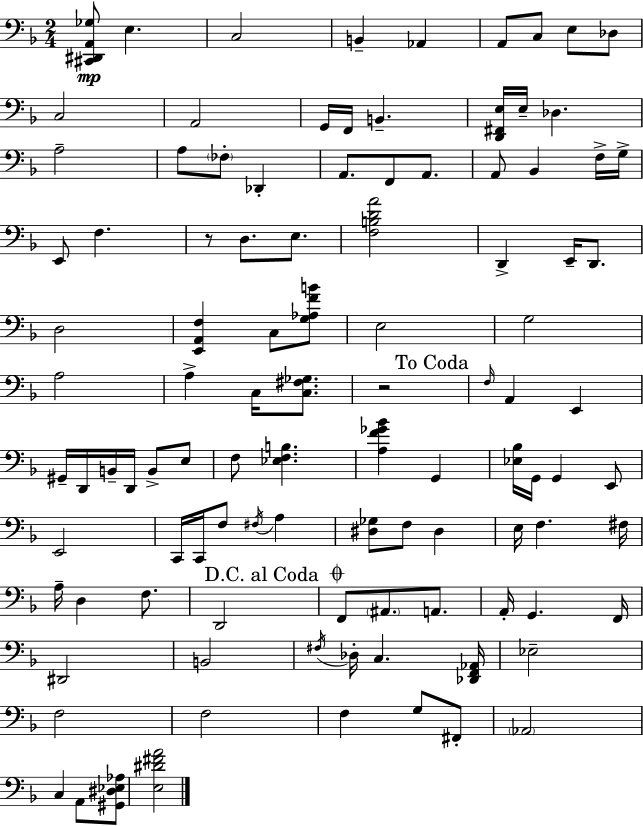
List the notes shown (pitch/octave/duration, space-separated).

[C#2,D#2,A2,Gb3]/e E3/q. C3/h B2/q Ab2/q A2/e C3/e E3/e Db3/e C3/h A2/h G2/s F2/s B2/q. [D2,F#2,E3]/s E3/s Db3/q. A3/h A3/e Fb3/e Db2/q A2/e. F2/e A2/e. A2/e Bb2/q F3/s G3/s E2/e F3/q. R/e D3/e. E3/e. [F3,B3,D4,A4]/h D2/q E2/s D2/e. D3/h [E2,A2,F3]/q C3/e [G3,Ab3,F4,B4]/e E3/h G3/h A3/h A3/q C3/s [C3,F#3,Gb3]/e. R/h {F3/s} A2/q E2/q G#2/s D2/s B2/s D2/s B2/e E3/e F3/e [Eb3,F3,B3]/q. [A3,F4,Gb4,Bb4]/q G2/q [Eb3,Bb3]/s G2/s G2/q E2/e E2/h C2/s C2/s F3/e {F#3/s} A3/q [D#3,Gb3]/e F3/e D#3/q E3/s F3/q. F#3/s A3/s D3/q F3/e. D2/h F2/e A#2/e. A2/e. A2/s G2/q. F2/s D#2/h B2/h {F#3/s} Db3/s C3/q. [Db2,F2,Ab2]/s Eb3/h F3/h F3/h F3/q G3/e F#2/e Ab2/h C3/q A2/e [G#2,D#3,Eb3,Ab3]/e [E3,D#4,F#4,A4]/h